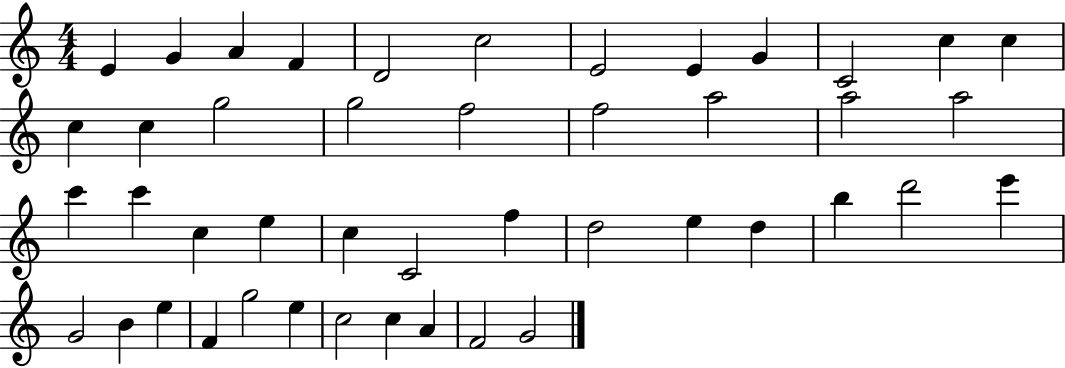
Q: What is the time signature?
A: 4/4